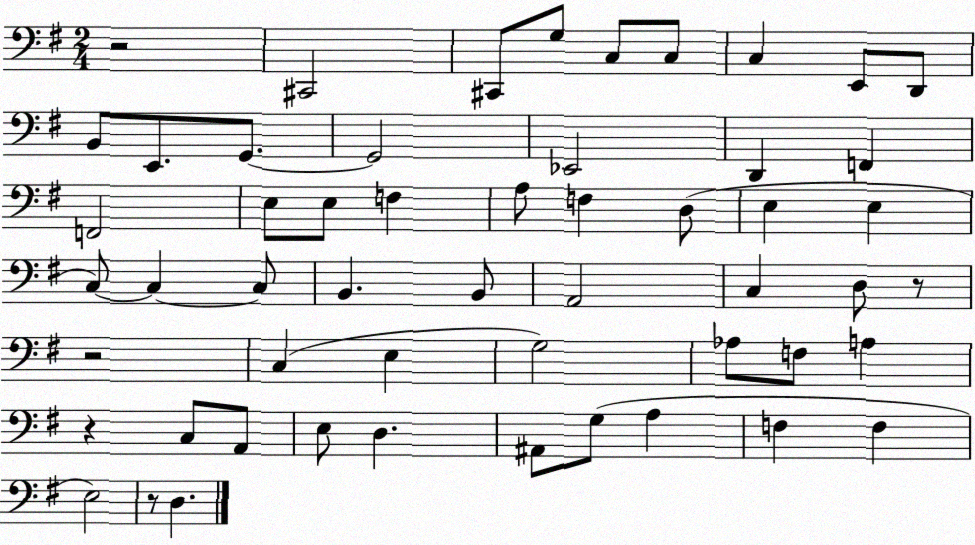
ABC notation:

X:1
T:
M:2/4
L:1/8
K:G clef=bass
z4 | ^C,,4 | ^C,, G, =C, =C, | C,2 E,, D,, |
B,, E,,3/2 G,,3/2- | G,,4 | _E,,4 | D,,2 =F,,2 |
=F,,4 | E, E, =F,2 | A, =F,2 (D, | E,2 E,2 |
C,-) C,2- C, | B,,3 B,, | A,,4 | C,2 D, z |
z4 | (C,2 E,2 | G,4) | _A, =F, =A,2 |
z2 C, A,, | E, D,3 | ^A,, (G, =A,2 | =F,2 =F,2 |
E,4) | z D,3 |]